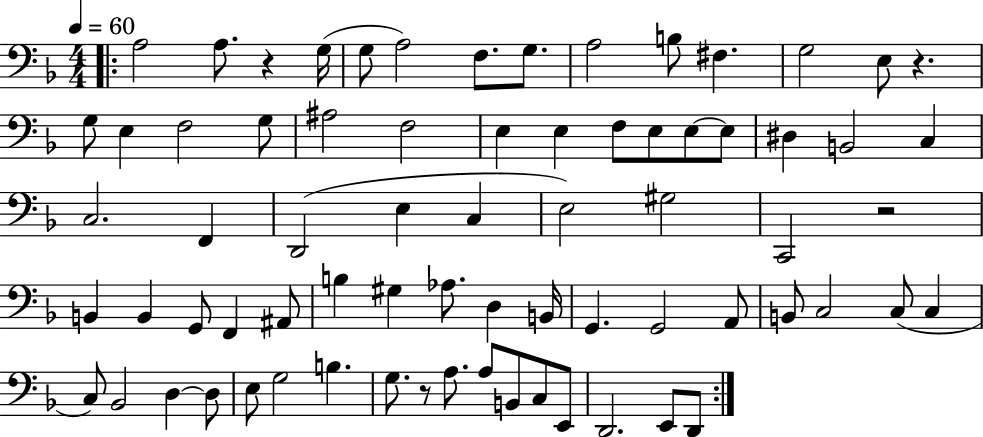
A3/h A3/e. R/q G3/s G3/e A3/h F3/e. G3/e. A3/h B3/e F#3/q. G3/h E3/e R/q. G3/e E3/q F3/h G3/e A#3/h F3/h E3/q E3/q F3/e E3/e E3/e E3/e D#3/q B2/h C3/q C3/h. F2/q D2/h E3/q C3/q E3/h G#3/h C2/h R/h B2/q B2/q G2/e F2/q A#2/e B3/q G#3/q Ab3/e. D3/q B2/s G2/q. G2/h A2/e B2/e C3/h C3/e C3/q C3/e Bb2/h D3/q D3/e E3/e G3/h B3/q. G3/e. R/e A3/e. A3/e B2/e C3/e E2/e D2/h. E2/e D2/e